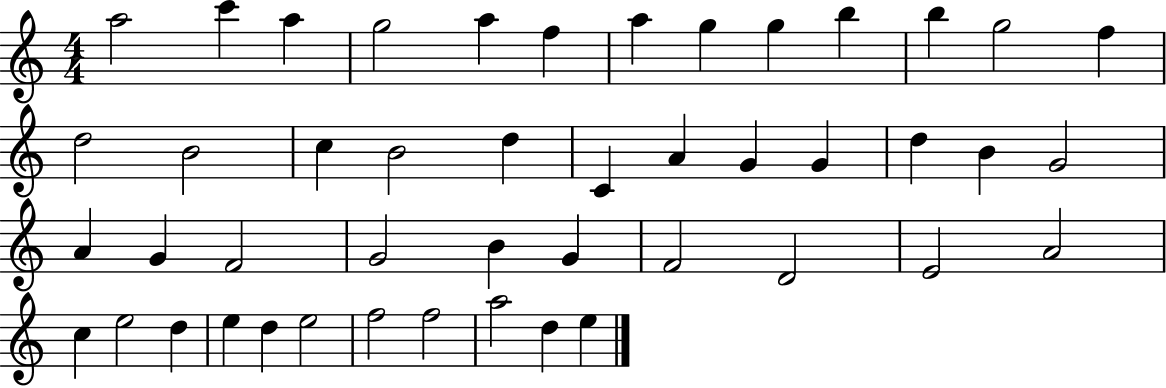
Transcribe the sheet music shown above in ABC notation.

X:1
T:
M:4/4
L:1/8
K:C
a4 c'2 a2 | g4 a2 f2 | a2 g2 g2 b2 | b2 g4 f2 |
d4 B4 | c2 B4 d2 | C2 A2 G2 G2 | d2 B2 G4 |
A2 G2 F4 | G4 B2 G2 | F4 D4 | E4 A4 |
c2 e4 d2 | e2 d2 e4 | f4 f4 | a4 d2 e2 |]